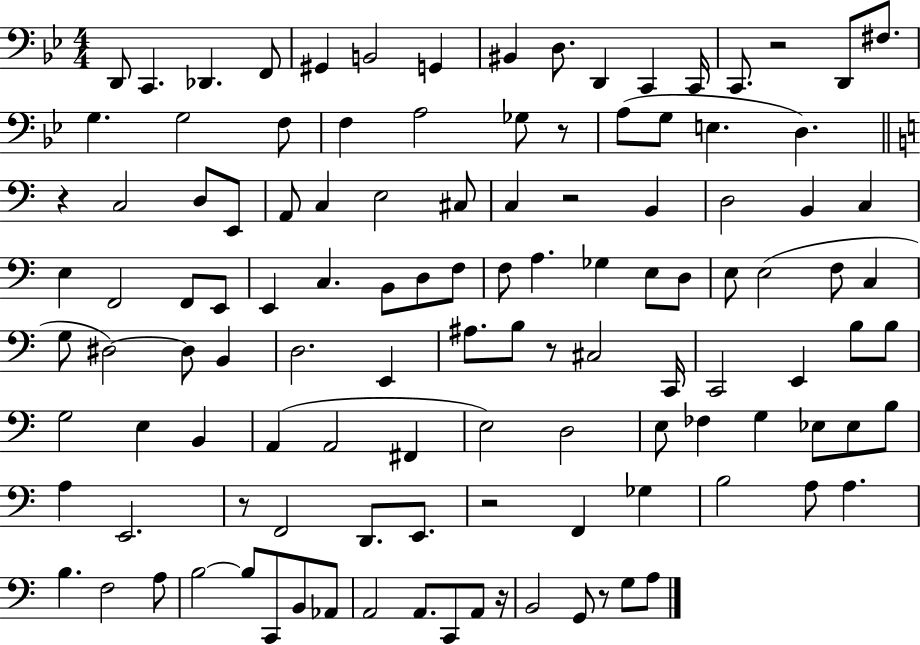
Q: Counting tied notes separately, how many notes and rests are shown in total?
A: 118